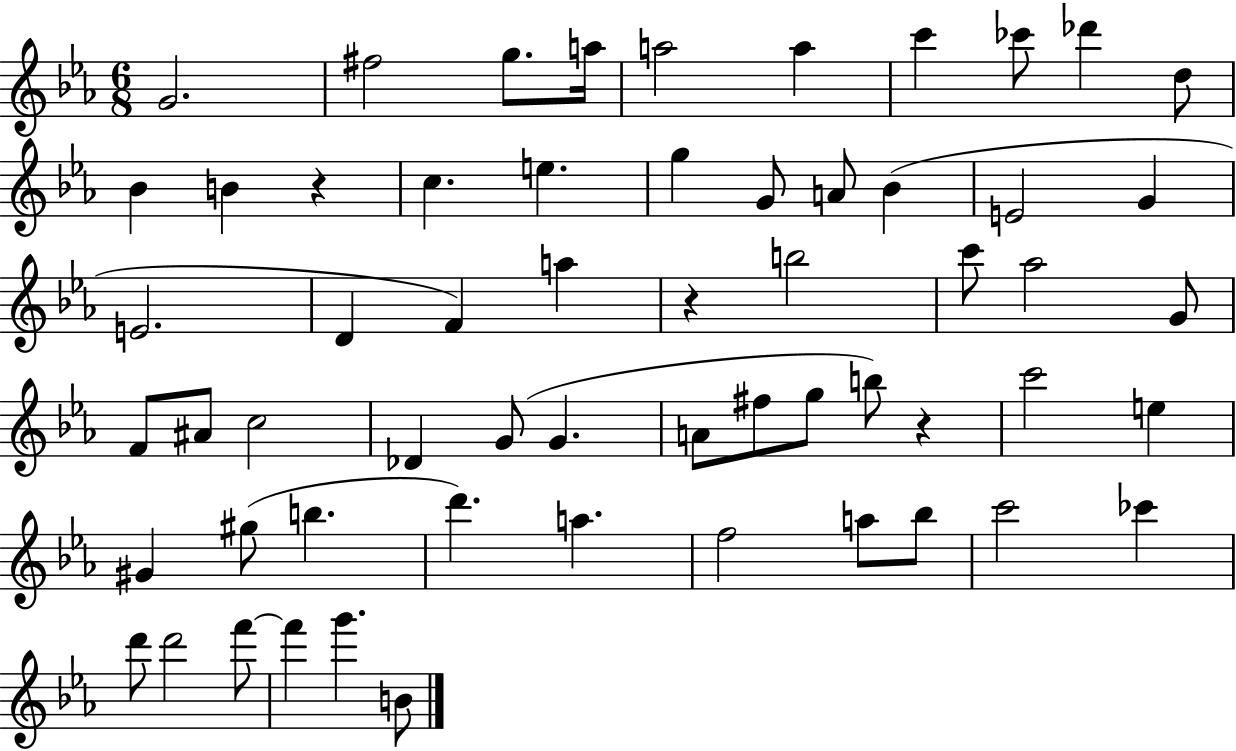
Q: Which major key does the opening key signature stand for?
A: Eb major